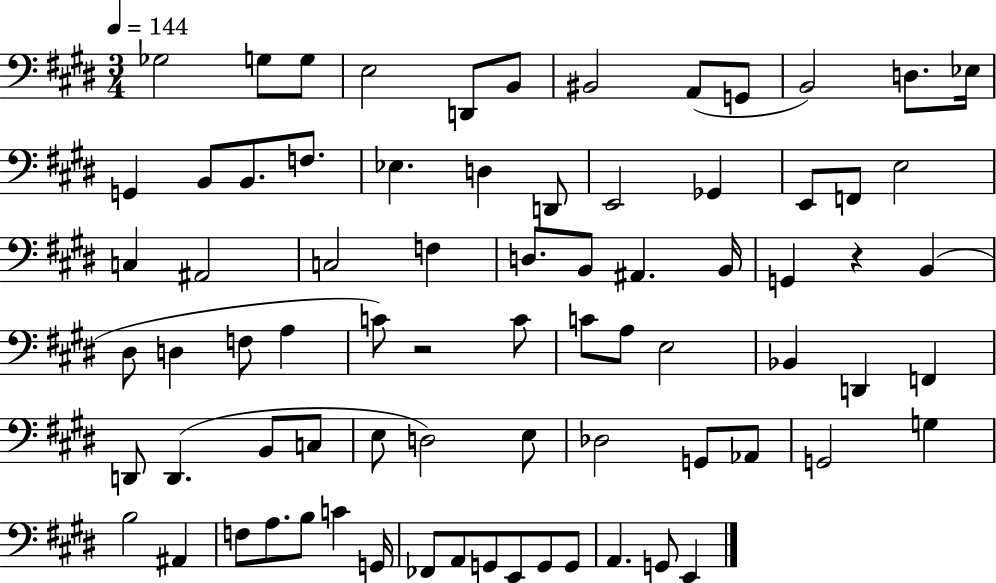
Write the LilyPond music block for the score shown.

{
  \clef bass
  \numericTimeSignature
  \time 3/4
  \key e \major
  \tempo 4 = 144
  ges2 g8 g8 | e2 d,8 b,8 | bis,2 a,8( g,8 | b,2) d8. ees16 | \break g,4 b,8 b,8. f8. | ees4. d4 d,8 | e,2 ges,4 | e,8 f,8 e2 | \break c4 ais,2 | c2 f4 | d8. b,8 ais,4. b,16 | g,4 r4 b,4( | \break dis8 d4 f8 a4 | c'8) r2 c'8 | c'8 a8 e2 | bes,4 d,4 f,4 | \break d,8 d,4.( b,8 c8 | e8 d2) e8 | des2 g,8 aes,8 | g,2 g4 | \break b2 ais,4 | f8 a8. b8 c'4 g,16 | fes,8 a,8 g,8 e,8 g,8 g,8 | a,4. g,8 e,4 | \break \bar "|."
}